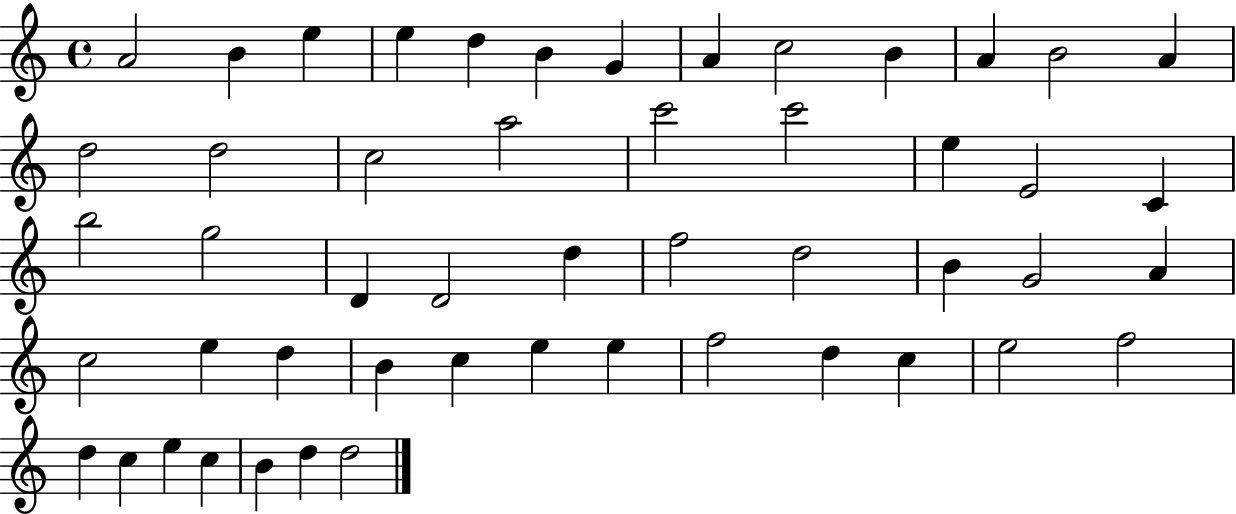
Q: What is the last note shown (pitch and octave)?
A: D5